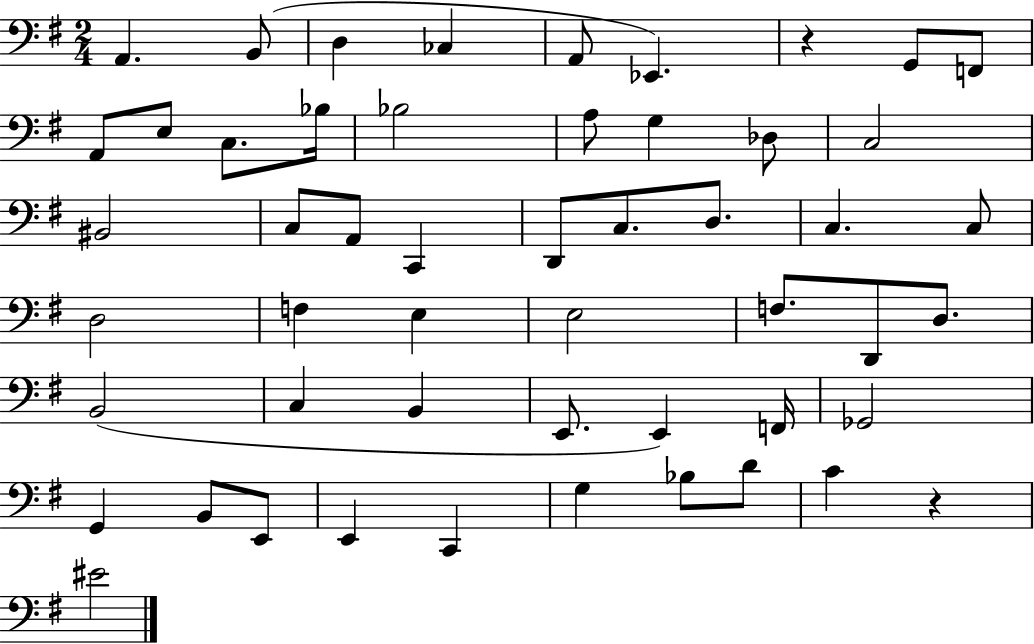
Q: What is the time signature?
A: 2/4